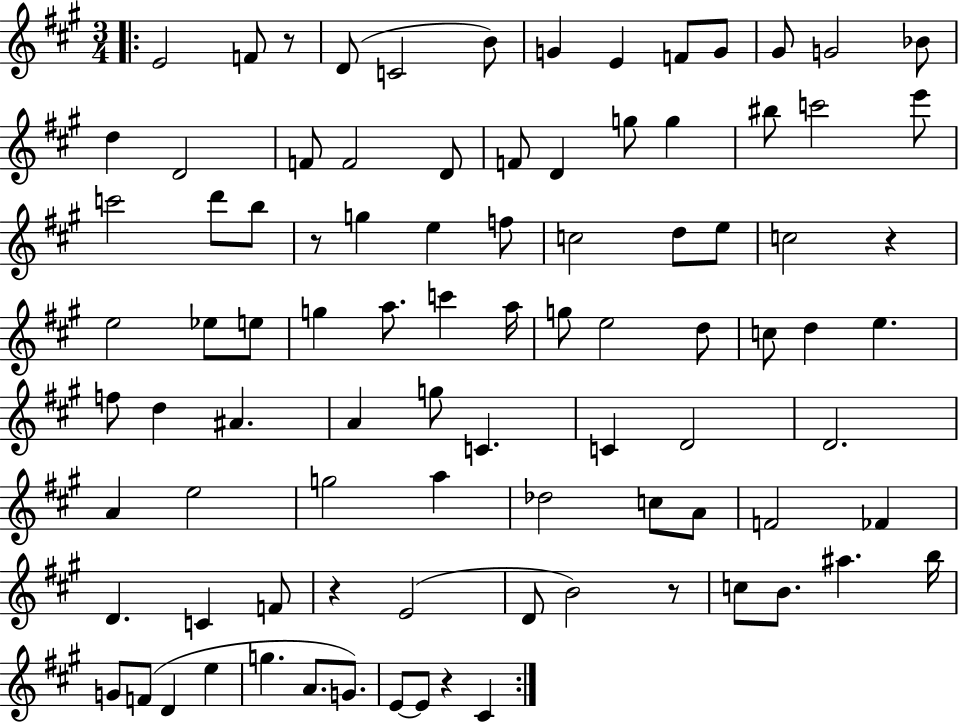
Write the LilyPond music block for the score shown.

{
  \clef treble
  \numericTimeSignature
  \time 3/4
  \key a \major
  \repeat volta 2 { \bar ".|:" e'2 f'8 r8 | d'8( c'2 b'8) | g'4 e'4 f'8 g'8 | gis'8 g'2 bes'8 | \break d''4 d'2 | f'8 f'2 d'8 | f'8 d'4 g''8 g''4 | bis''8 c'''2 e'''8 | \break c'''2 d'''8 b''8 | r8 g''4 e''4 f''8 | c''2 d''8 e''8 | c''2 r4 | \break e''2 ees''8 e''8 | g''4 a''8. c'''4 a''16 | g''8 e''2 d''8 | c''8 d''4 e''4. | \break f''8 d''4 ais'4. | a'4 g''8 c'4. | c'4 d'2 | d'2. | \break a'4 e''2 | g''2 a''4 | des''2 c''8 a'8 | f'2 fes'4 | \break d'4. c'4 f'8 | r4 e'2( | d'8 b'2) r8 | c''8 b'8. ais''4. b''16 | \break g'8 f'8( d'4 e''4 | g''4. a'8. g'8.) | e'8~ e'8 r4 cis'4 | }
}